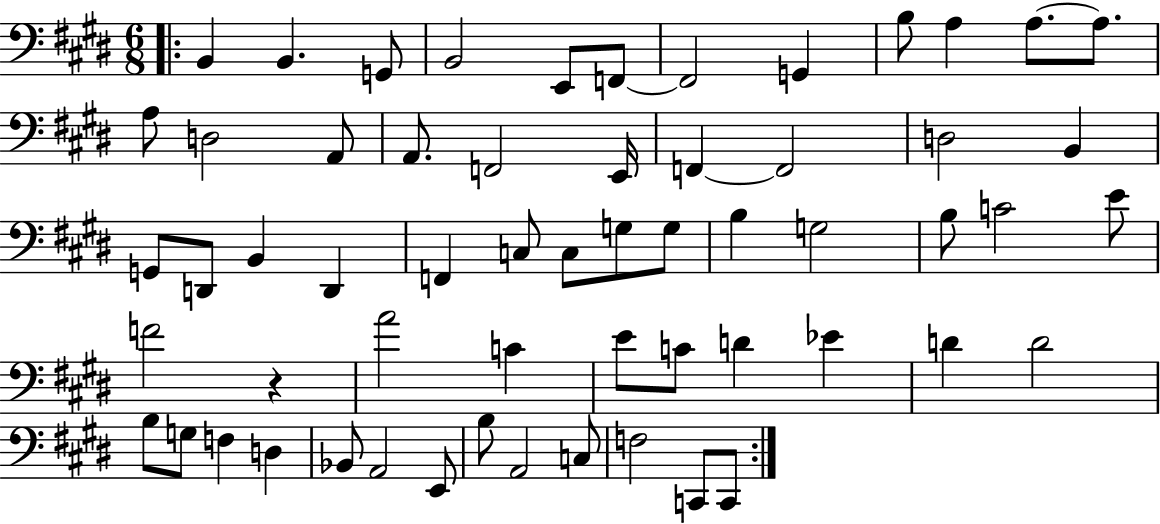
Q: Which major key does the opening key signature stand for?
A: E major